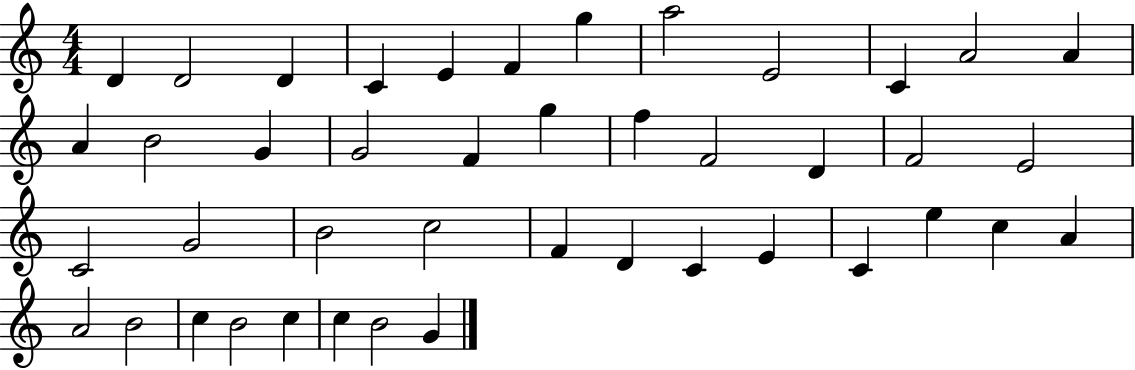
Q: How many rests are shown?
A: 0